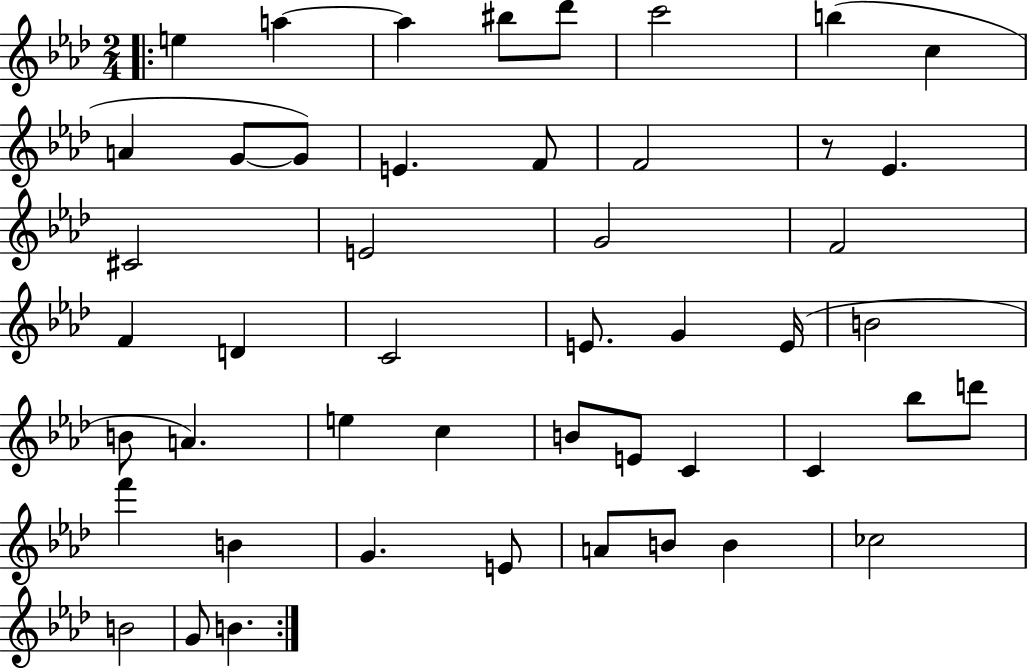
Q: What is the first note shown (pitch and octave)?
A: E5